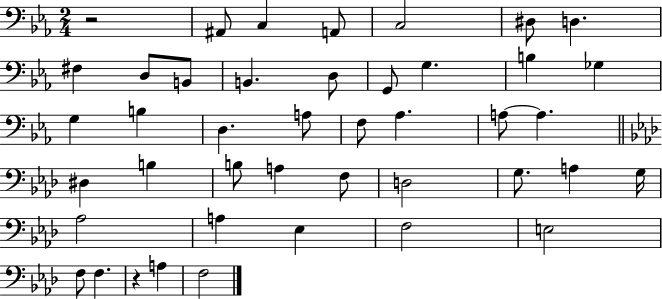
R/h A#2/e C3/q A2/e C3/h D#3/e D3/q. F#3/q D3/e B2/e B2/q. D3/e G2/e G3/q. B3/q Gb3/q G3/q B3/q D3/q. A3/e F3/e Ab3/q. A3/e A3/q. D#3/q B3/q B3/e A3/q F3/e D3/h G3/e. A3/q G3/s Ab3/h A3/q Eb3/q F3/h E3/h F3/e F3/q. R/q A3/q F3/h